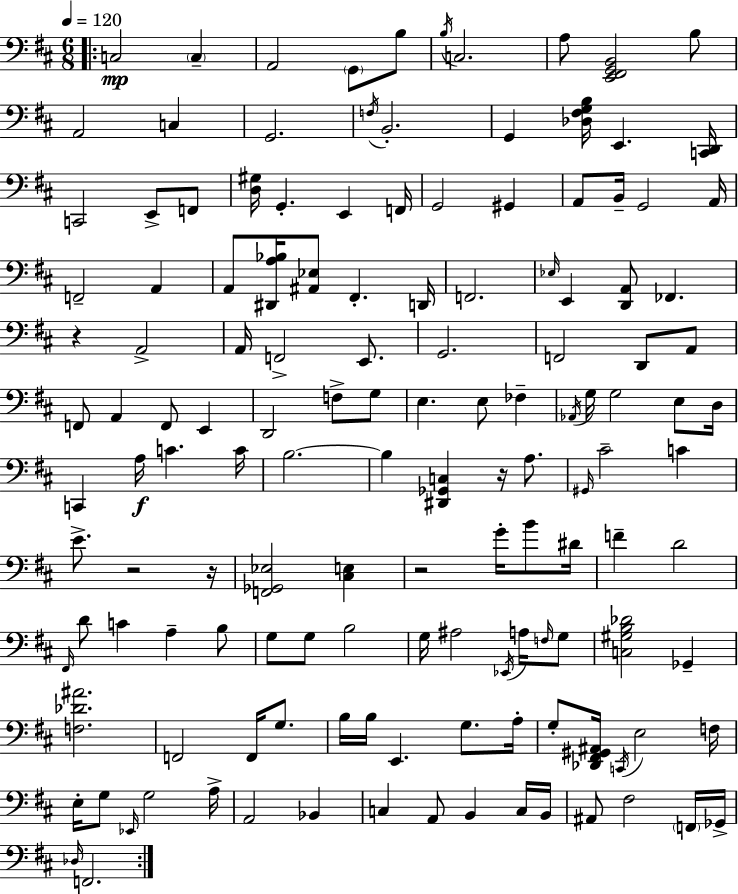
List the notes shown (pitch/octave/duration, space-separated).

C3/h C3/q A2/h G2/e B3/e {B3/s} C3/h. A3/e [E2,F#2,G2,B2]/h B3/e A2/h C3/q G2/h. {F3/s} B2/h. G2/q [Db3,F#3,G3,B3]/s E2/q. [C2,D2]/s C2/h E2/e F2/e [D3,G#3]/s G2/q. E2/q F2/s G2/h G#2/q A2/e B2/s G2/h A2/s F2/h A2/q A2/e [D#2,A3,Bb3]/s [A#2,Eb3]/e F#2/q. D2/s F2/h. {Eb3/s} E2/q [D2,A2]/e Fb2/q. R/q A2/h A2/s F2/h E2/e. G2/h. F2/h D2/e A2/e F2/e A2/q F2/e E2/q D2/h F3/e G3/e E3/q. E3/e Fb3/q {Ab2/s} G3/s G3/h E3/e D3/s C2/q A3/s C4/q. C4/s B3/h. B3/q [D#2,Gb2,C3]/q R/s A3/e. {G#2/s} C#4/h C4/q E4/e. R/h R/s [F2,Gb2,Eb3]/h [C#3,E3]/q R/h G4/s B4/e D#4/s F4/q D4/h {F#2/s} D4/e C4/q A3/q B3/e G3/e G3/e B3/h G3/s A#3/h {Eb2/s} A3/s {F3/s} G3/e [C3,G#3,B3,Db4]/h Gb2/q [F3,Db4,A#4]/h. F2/h F2/s G3/e. B3/s B3/s E2/q. G3/e. A3/s G3/e [Db2,F#2,G#2,A#2]/s {C2/s} E3/h F3/s E3/s G3/e {Eb2/s} G3/h A3/s A2/h Bb2/q C3/q A2/e B2/q C3/s B2/s A#2/e F#3/h F2/s Gb2/s {Db3/s} F2/h.